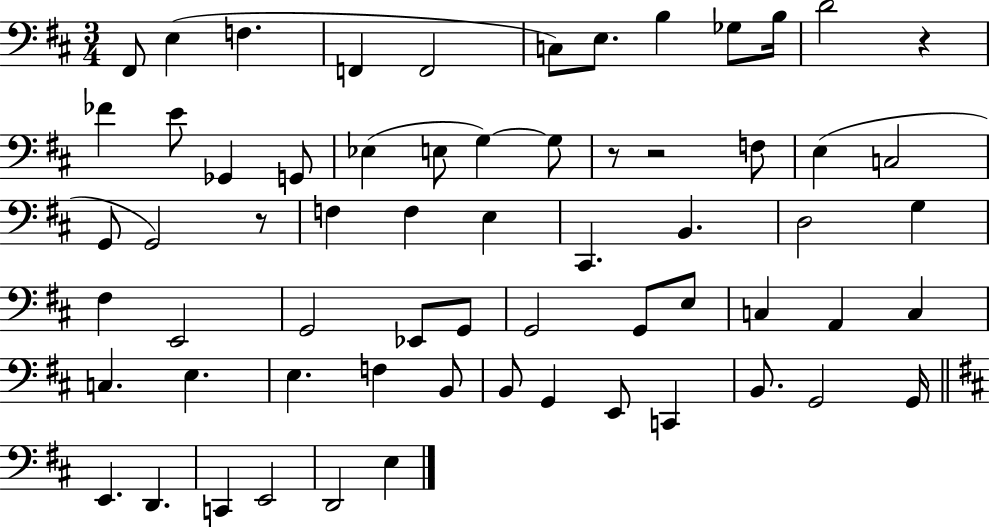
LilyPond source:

{
  \clef bass
  \numericTimeSignature
  \time 3/4
  \key d \major
  fis,8 e4( f4. | f,4 f,2 | c8) e8. b4 ges8 b16 | d'2 r4 | \break fes'4 e'8 ges,4 g,8 | ees4( e8 g4~) g8 | r8 r2 f8 | e4( c2 | \break g,8 g,2) r8 | f4 f4 e4 | cis,4. b,4. | d2 g4 | \break fis4 e,2 | g,2 ees,8 g,8 | g,2 g,8 e8 | c4 a,4 c4 | \break c4. e4. | e4. f4 b,8 | b,8 g,4 e,8 c,4 | b,8. g,2 g,16 | \break \bar "||" \break \key d \major e,4. d,4. | c,4 e,2 | d,2 e4 | \bar "|."
}